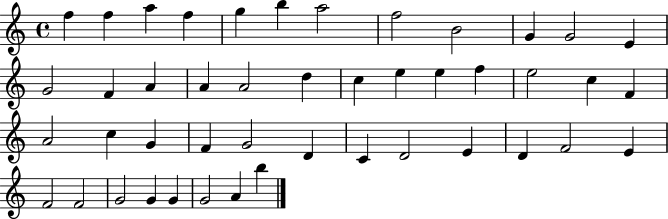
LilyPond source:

{
  \clef treble
  \time 4/4
  \defaultTimeSignature
  \key c \major
  f''4 f''4 a''4 f''4 | g''4 b''4 a''2 | f''2 b'2 | g'4 g'2 e'4 | \break g'2 f'4 a'4 | a'4 a'2 d''4 | c''4 e''4 e''4 f''4 | e''2 c''4 f'4 | \break a'2 c''4 g'4 | f'4 g'2 d'4 | c'4 d'2 e'4 | d'4 f'2 e'4 | \break f'2 f'2 | g'2 g'4 g'4 | g'2 a'4 b''4 | \bar "|."
}